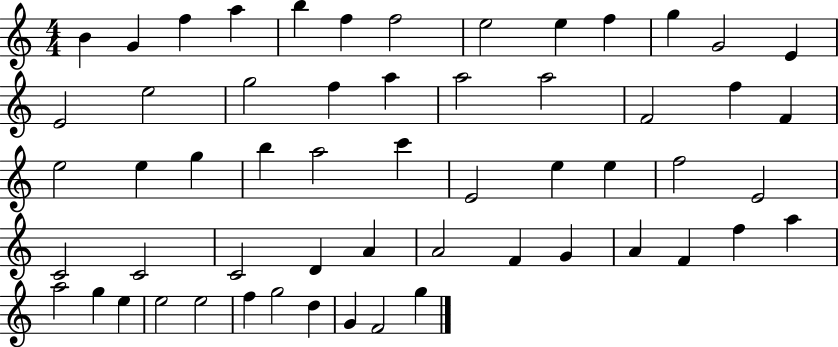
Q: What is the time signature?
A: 4/4